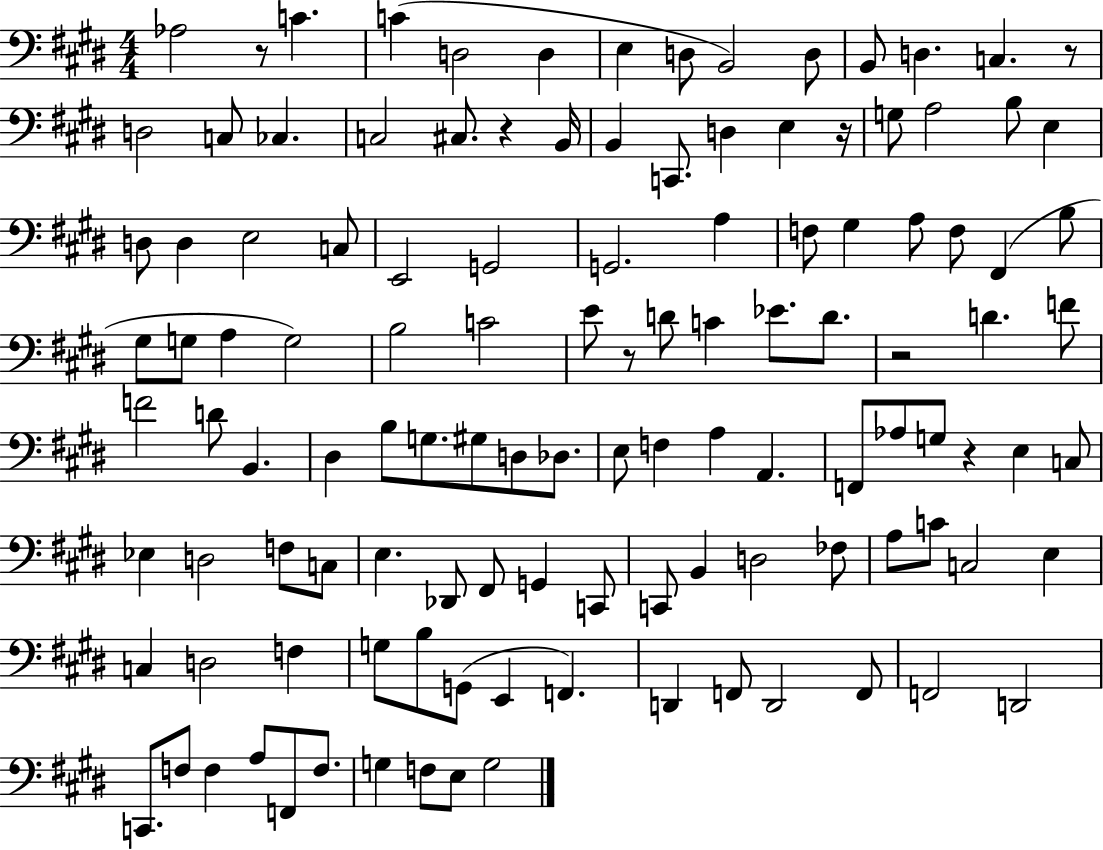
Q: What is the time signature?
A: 4/4